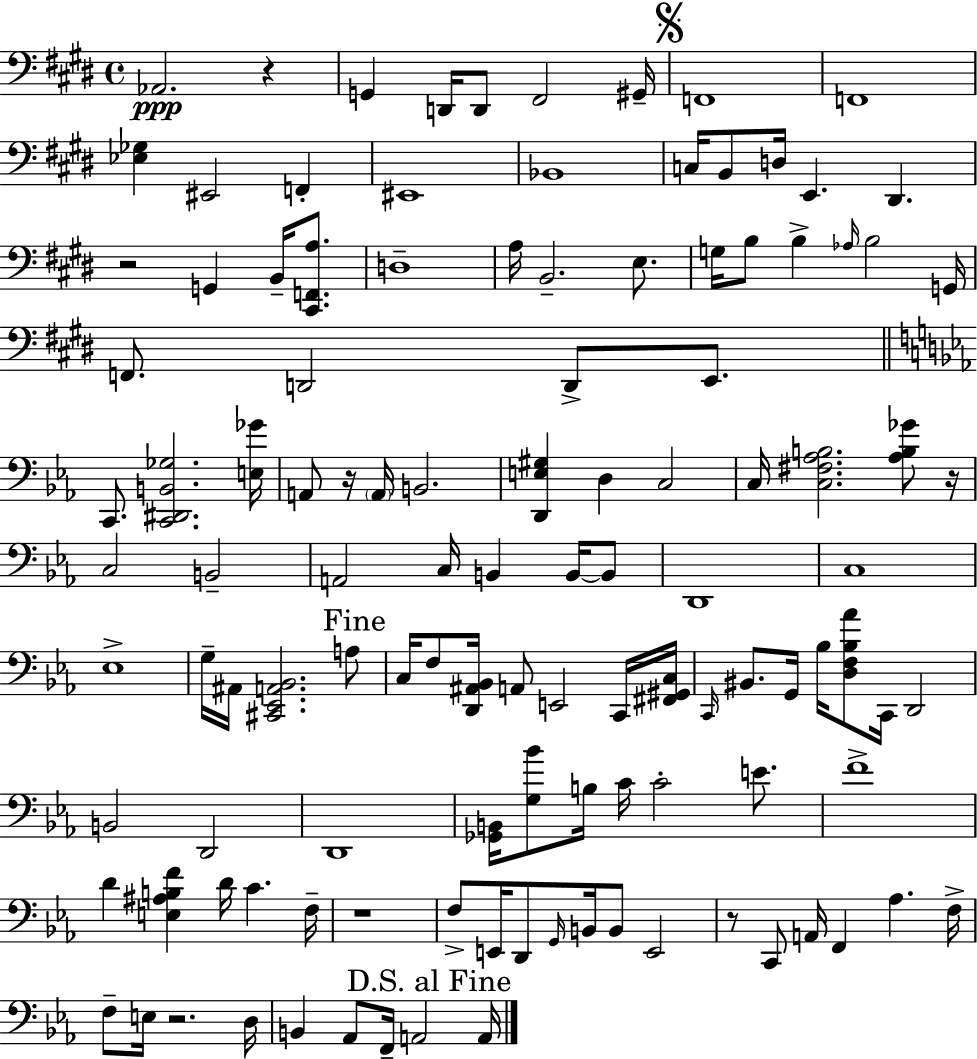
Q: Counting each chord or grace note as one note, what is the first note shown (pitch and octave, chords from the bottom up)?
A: Ab2